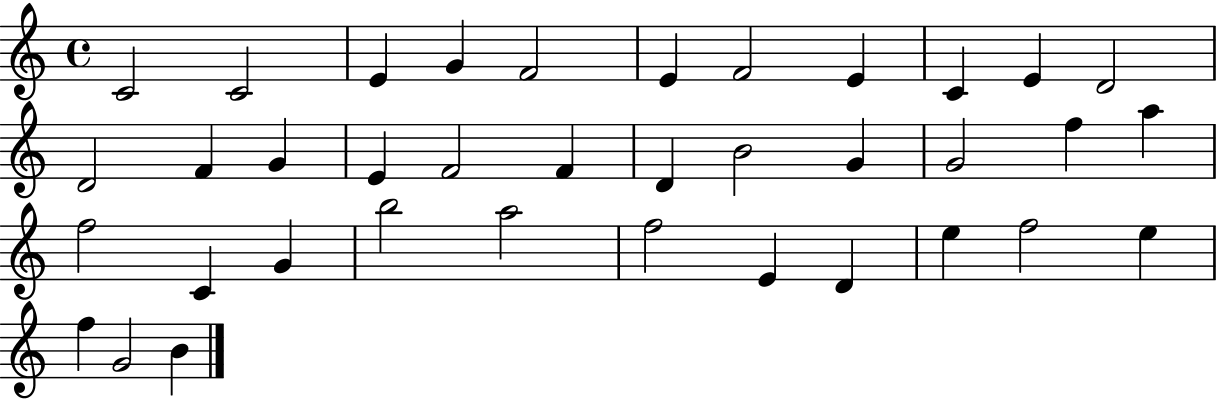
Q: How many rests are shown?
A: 0